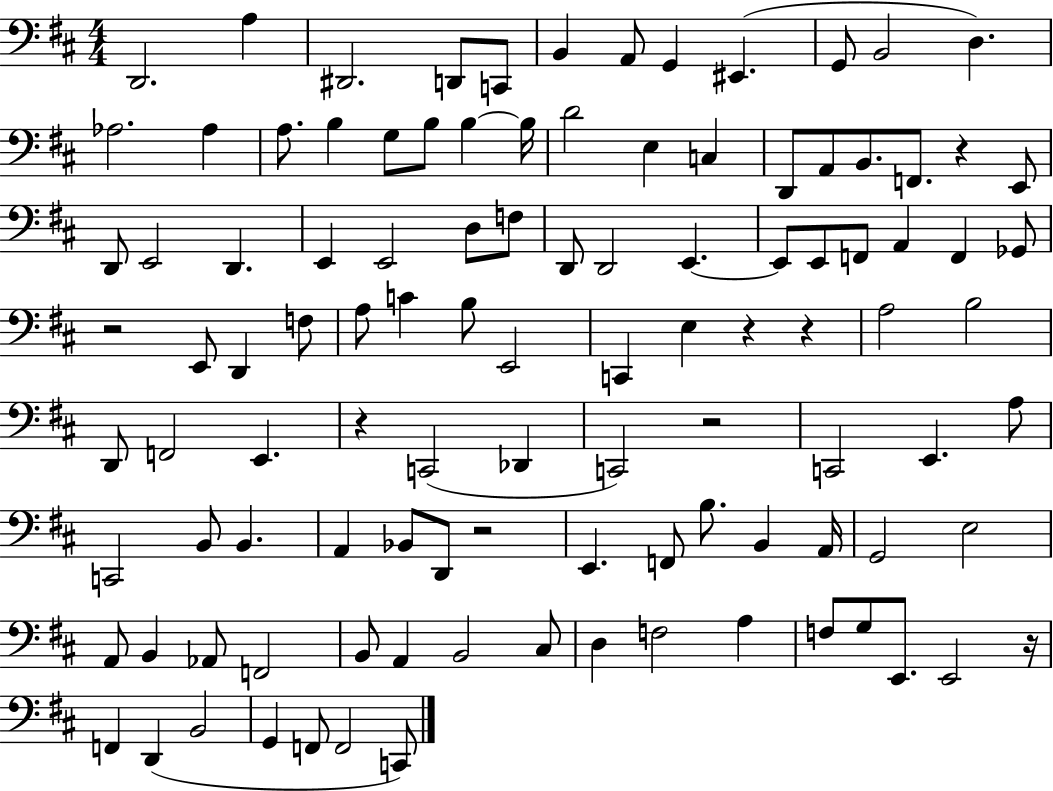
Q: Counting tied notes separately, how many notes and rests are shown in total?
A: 107